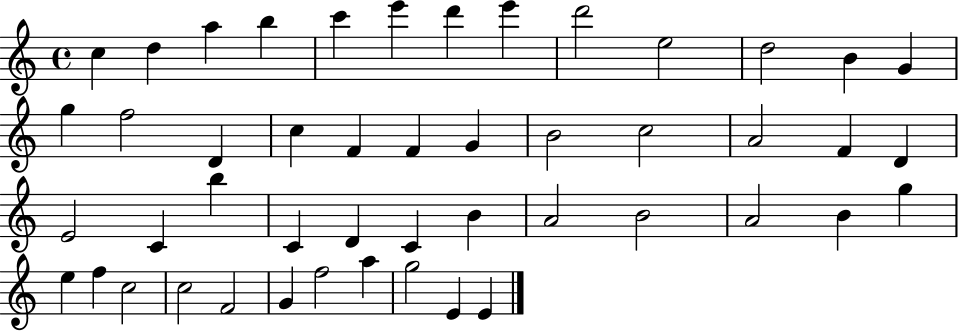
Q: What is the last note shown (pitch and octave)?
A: E4